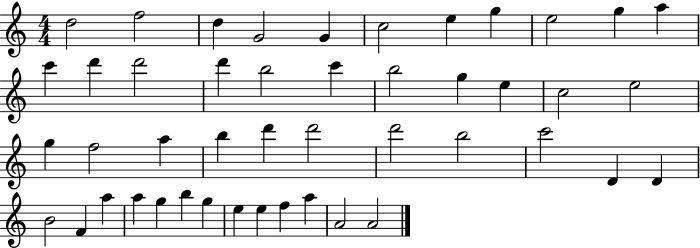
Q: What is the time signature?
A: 4/4